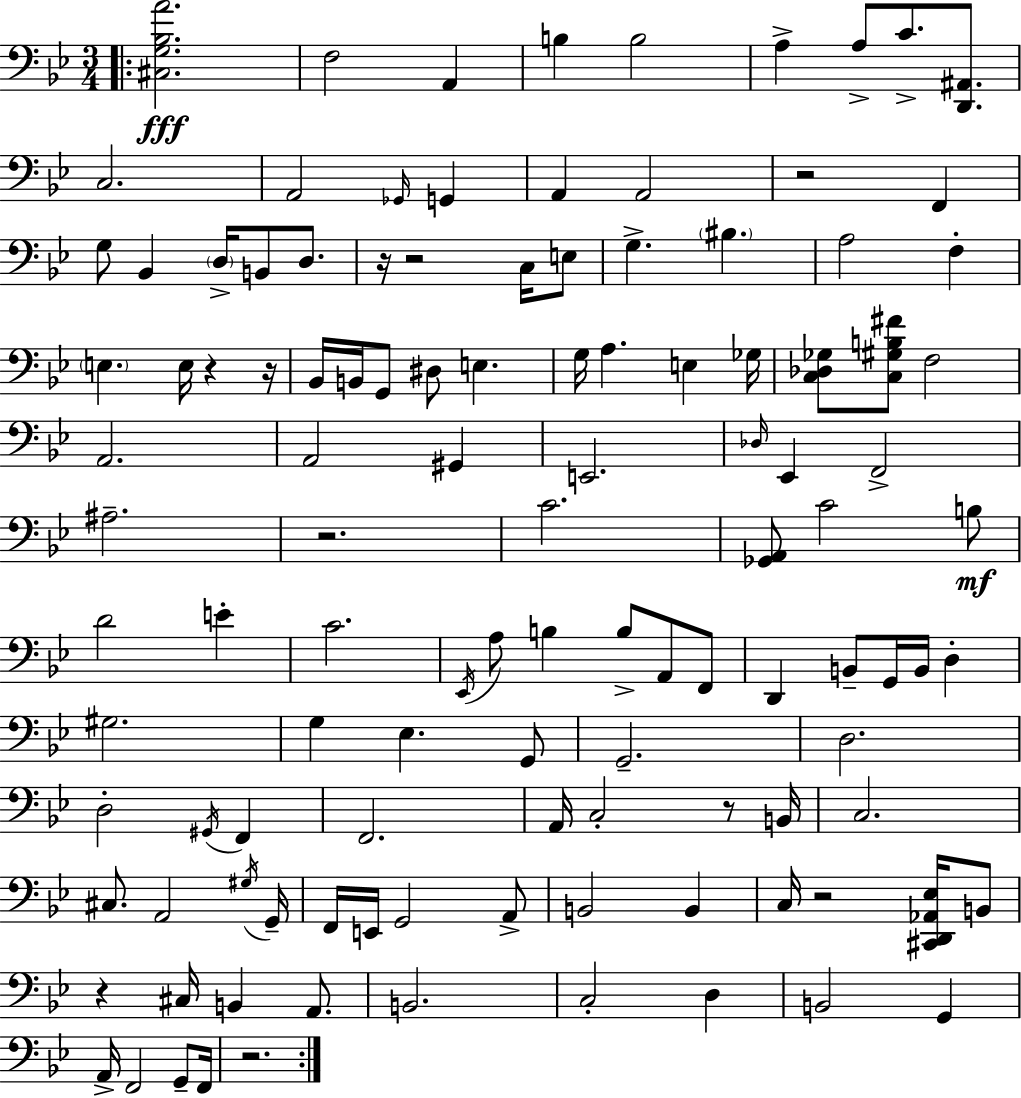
X:1
T:
M:3/4
L:1/8
K:Bb clef=bass
|: !fff![^C,G,B,A]6 | F,4 A,,2 | =B,2 =B,4 | !accent!A,2 !accent!A, !accent!C3/2 [D,,^A,,]3/2 |
C,6 | A,,4 {_G,,/2} =G,,2 | A,,2 A,,4 | z4 F,,2 |
G, B,,2 !accent!D,/2 =B,, D,3/2 | z/2 z4 C,/2 =E, | !accent!G,3 ^B,3 | A,4 .F,2 |
=E,3 =E,/2 z2 z/2 | B,,/2 =B,,/2 G,, ^D, =E,3 | G,/2 A,3 =E,2 _G,/2 | [C,_D,_G,] [C,^G,=B,^F] =F,4 |
A,,6 | A,,4 ^G,,2 | =E,,6 | {_D,/2} E,,2 !accent!F,,4 |
!tenuto!^A,6 | z6 | C6 | [_G,,A,,] C4 !mf!=B, |
D4 .=E2 | C6 | {/E,,/2} A, =B,2 !accent!=B, A,, F,, | D,,2 !tenuto!=B,, G,,/2 =B,,/2 .D,2 |
^G,6 | G,2 E,3 G,, | !tenuto!G,,6 | D,6 |
.D,4 {/^G,,/2} F,,2 | F,,6 | A,,/2 .C,4 z =B,,/2 | C,6 |
^C,3/2 A,,4 {/^G,/2} !tenuto!=G,,/2 | F,,/2 =E,,/2 G,,4 !accent!A,, | =B,,4 =B,,2 | C,/2 z4 [^C,,D,,_A,,E,]/2 =B,, |
z2 ^C,/2 =B,,2 A,,3/2 | =B,,6 | .C,4 D,2 | =B,,4 G,,2 |
!accent!A,,/2 F,,4 !tenuto!G,, F,,/2 | z6 :|